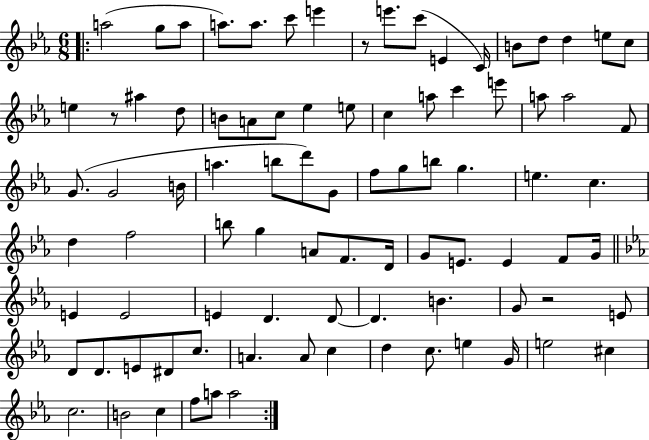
{
  \clef treble
  \numericTimeSignature
  \time 6/8
  \key ees \major
  \repeat volta 2 { \bar ".|:" a''2( g''8 a''8 | a''8.) a''8. c'''8 e'''4 | r8 e'''8. c'''8( e'4 c'16) | b'8 d''8 d''4 e''8 c''8 | \break e''4 r8 ais''4 d''8 | b'8 a'8 c''8 ees''4 e''8 | c''4 a''8 c'''4 e'''8 | a''8 a''2 f'8 | \break g'8.( g'2 b'16 | a''4. b''8 d'''8) g'8 | f''8 g''8 b''8 g''4. | e''4. c''4. | \break d''4 f''2 | b''8 g''4 a'8 f'8. d'16 | g'8 e'8. e'4 f'8 g'16 | \bar "||" \break \key c \minor e'4 e'2 | e'4 d'4. d'8~ | d'4. b'4. | g'8 r2 e'8 | \break d'8 d'8. e'8 dis'8 c''8. | a'4. a'8 c''4 | d''4 c''8. e''4 g'16 | e''2 cis''4 | \break c''2. | b'2 c''4 | f''8 a''8 a''2 | }
}